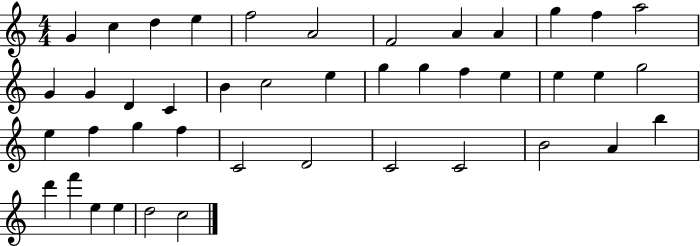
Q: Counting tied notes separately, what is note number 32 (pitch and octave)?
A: D4